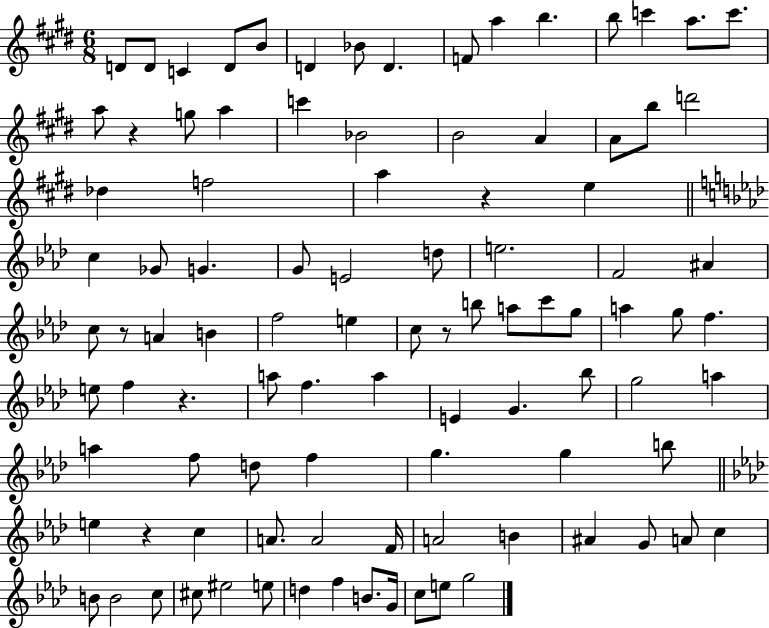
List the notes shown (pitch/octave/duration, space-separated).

D4/e D4/e C4/q D4/e B4/e D4/q Bb4/e D4/q. F4/e A5/q B5/q. B5/e C6/q A5/e. C6/e. A5/e R/q G5/e A5/q C6/q Bb4/h B4/h A4/q A4/e B5/e D6/h Db5/q F5/h A5/q R/q E5/q C5/q Gb4/e G4/q. G4/e E4/h D5/e E5/h. F4/h A#4/q C5/e R/e A4/q B4/q F5/h E5/q C5/e R/e B5/e A5/e C6/e G5/e A5/q G5/e F5/q. E5/e F5/q R/q. A5/e F5/q. A5/q E4/q G4/q. Bb5/e G5/h A5/q A5/q F5/e D5/e F5/q G5/q. G5/q B5/e E5/q R/q C5/q A4/e. A4/h F4/s A4/h B4/q A#4/q G4/e A4/e C5/q B4/e B4/h C5/e C#5/e E#5/h E5/e D5/q F5/q B4/e. G4/s C5/e E5/e G5/h